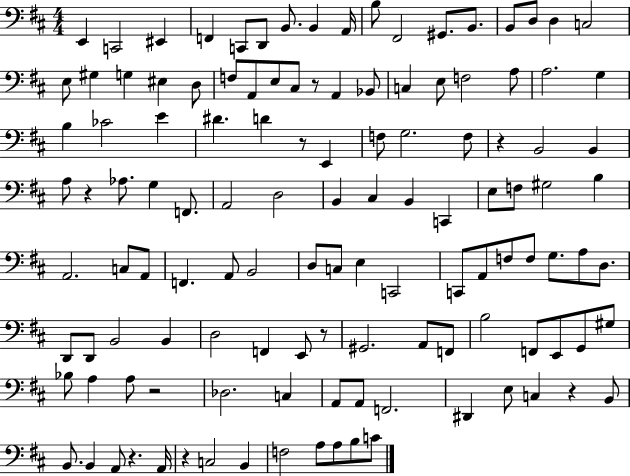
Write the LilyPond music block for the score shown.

{
  \clef bass
  \numericTimeSignature
  \time 4/4
  \key d \major
  e,4 c,2 eis,4 | f,4 c,8 d,8 b,8. b,4 a,16 | b8 fis,2 gis,8. b,8. | b,8 d8 d4 c2 | \break e8 gis4 g4 eis4 d8 | f8 a,8 e8 cis8 r8 a,4 bes,8 | c4 e8 f2 a8 | a2. g4 | \break b4 ces'2 e'4 | dis'4. d'4 r8 e,4 | f8 g2. f8 | r4 b,2 b,4 | \break a8 r4 aes8. g4 f,8. | a,2 d2 | b,4 cis4 b,4 c,4 | e8 f8 gis2 b4 | \break a,2. c8 a,8 | f,4. a,8 b,2 | d8 c8 e4 c,2 | c,8 a,8 f8 f8 g8. a8 d8. | \break d,8 d,8 b,2 b,4 | d2 f,4 e,8 r8 | gis,2. a,8 f,8 | b2 f,8 e,8 g,8 gis8 | \break bes8 a4 a8 r2 | des2. c4 | a,8 a,8 f,2. | dis,4 e8 c4 r4 b,8 | \break b,8. b,4 a,8 r4. a,16 | r4 c2 b,4 | f2 a8 a8 b8 c'8 | \bar "|."
}